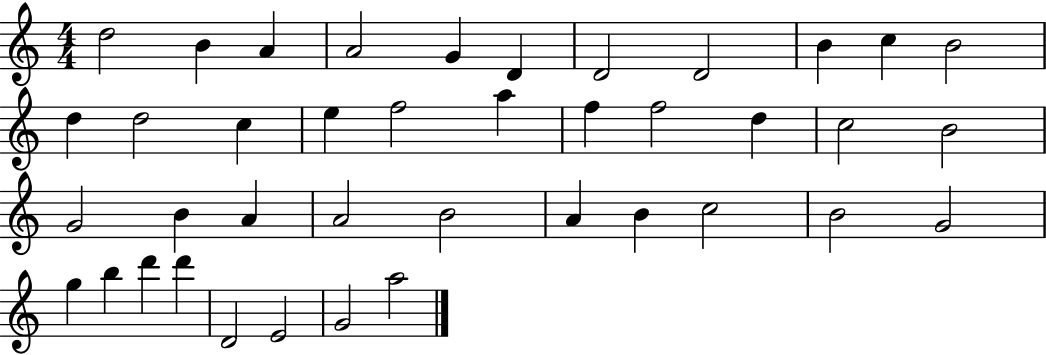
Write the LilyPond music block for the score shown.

{
  \clef treble
  \numericTimeSignature
  \time 4/4
  \key c \major
  d''2 b'4 a'4 | a'2 g'4 d'4 | d'2 d'2 | b'4 c''4 b'2 | \break d''4 d''2 c''4 | e''4 f''2 a''4 | f''4 f''2 d''4 | c''2 b'2 | \break g'2 b'4 a'4 | a'2 b'2 | a'4 b'4 c''2 | b'2 g'2 | \break g''4 b''4 d'''4 d'''4 | d'2 e'2 | g'2 a''2 | \bar "|."
}